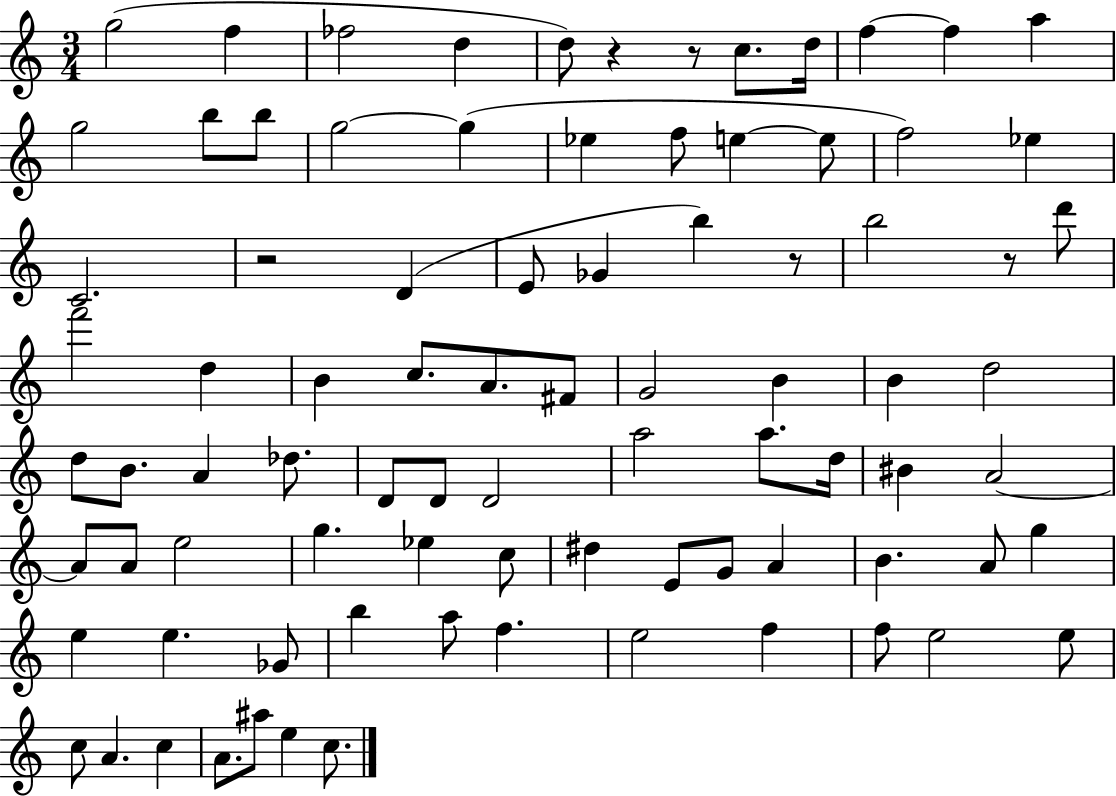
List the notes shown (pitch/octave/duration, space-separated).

G5/h F5/q Fb5/h D5/q D5/e R/q R/e C5/e. D5/s F5/q F5/q A5/q G5/h B5/e B5/e G5/h G5/q Eb5/q F5/e E5/q E5/e F5/h Eb5/q C4/h. R/h D4/q E4/e Gb4/q B5/q R/e B5/h R/e D6/e F6/h D5/q B4/q C5/e. A4/e. F#4/e G4/h B4/q B4/q D5/h D5/e B4/e. A4/q Db5/e. D4/e D4/e D4/h A5/h A5/e. D5/s B#4/q A4/h A4/e A4/e E5/h G5/q. Eb5/q C5/e D#5/q E4/e G4/e A4/q B4/q. A4/e G5/q E5/q E5/q. Gb4/e B5/q A5/e F5/q. E5/h F5/q F5/e E5/h E5/e C5/e A4/q. C5/q A4/e. A#5/e E5/q C5/e.